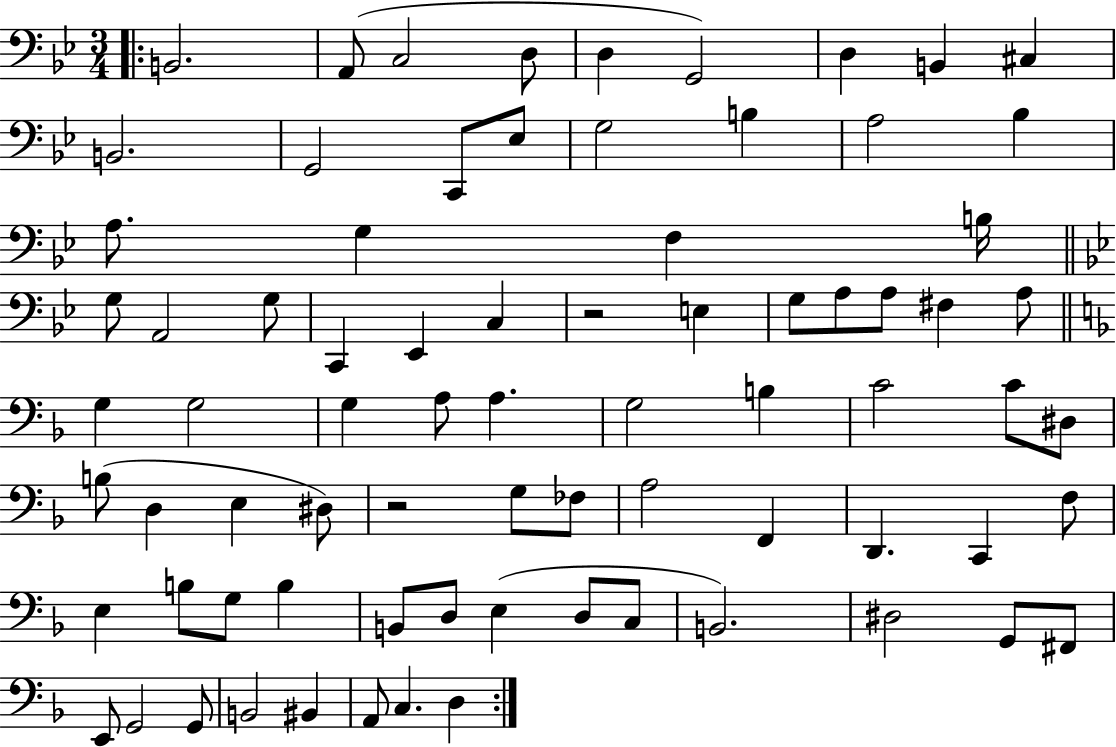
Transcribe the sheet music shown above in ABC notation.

X:1
T:
M:3/4
L:1/8
K:Bb clef=bass
|: =B,,6 | (A,, C,4 D, | D,2 G,,4) | D,2 =B,,2 ^C,2 |
=B,,6 | G,,4 C,, E, | G,4 =B,2 | A,4 B,2 |
A,3/2 G,2 F,2 =B,/2 ||
K:Bb clef=bass
G, A,,4 G, | C,,2 E,,2 C,2 | z4 =E,2 | G, A, A, ^F,2 A, ||
K:Dm clef=bass
G,2 G,4 | G,2 A, A,3 | G,4 =B,2 | C4 C ^D, |
(=B, D,2 E,2 ^D,) | z4 G, _F, | A,4 F,,2 | D,,3 C,,2 F, |
E,2 =B, G, =B,2 | =B,, D, (E,2 D, C, | =B,,6) | ^D,4 G,, ^F,, |
E,, G,,4 G,, | =B,,4 ^B,,2 | A,, C,3 D,2 :|